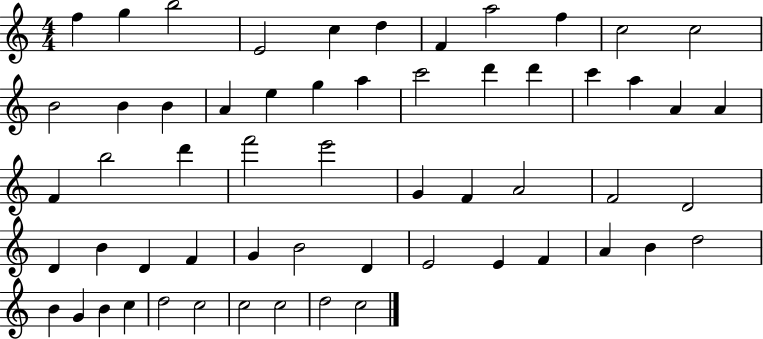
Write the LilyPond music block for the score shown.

{
  \clef treble
  \numericTimeSignature
  \time 4/4
  \key c \major
  f''4 g''4 b''2 | e'2 c''4 d''4 | f'4 a''2 f''4 | c''2 c''2 | \break b'2 b'4 b'4 | a'4 e''4 g''4 a''4 | c'''2 d'''4 d'''4 | c'''4 a''4 a'4 a'4 | \break f'4 b''2 d'''4 | f'''2 e'''2 | g'4 f'4 a'2 | f'2 d'2 | \break d'4 b'4 d'4 f'4 | g'4 b'2 d'4 | e'2 e'4 f'4 | a'4 b'4 d''2 | \break b'4 g'4 b'4 c''4 | d''2 c''2 | c''2 c''2 | d''2 c''2 | \break \bar "|."
}